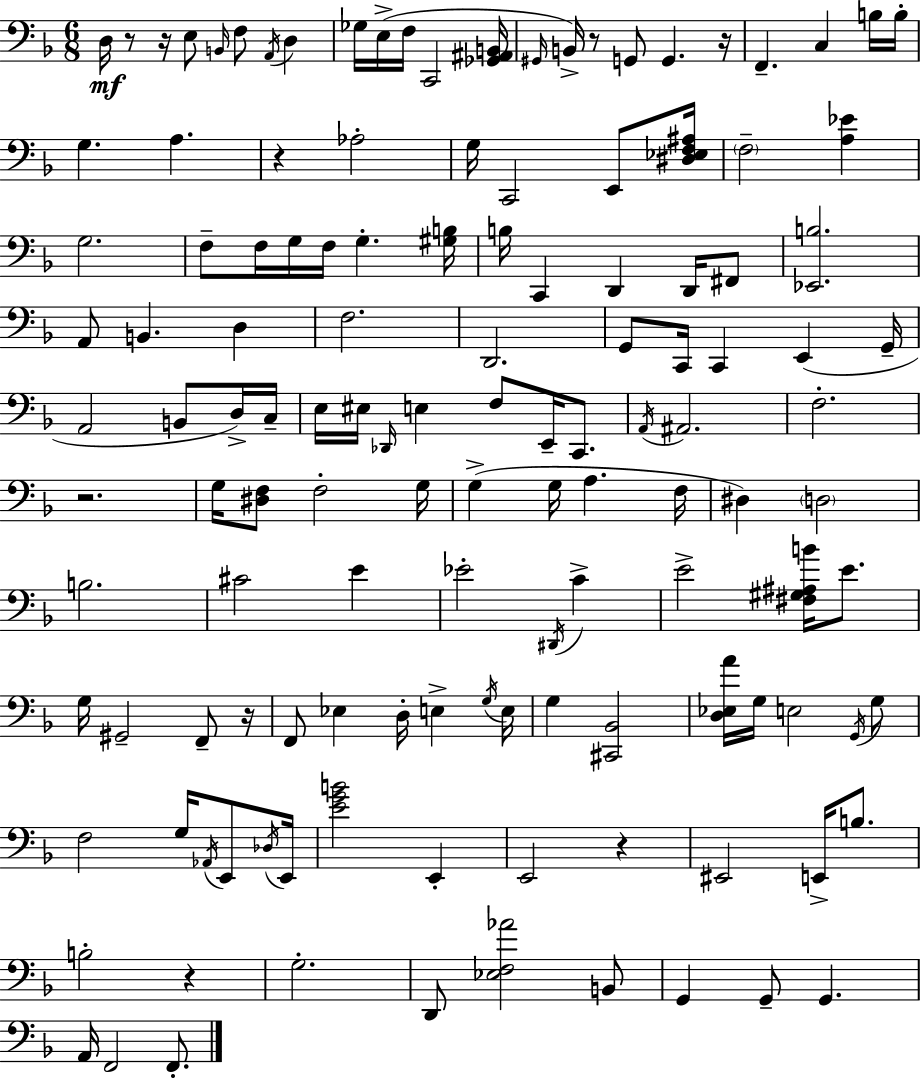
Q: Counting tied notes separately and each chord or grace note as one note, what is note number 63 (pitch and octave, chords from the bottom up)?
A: A2